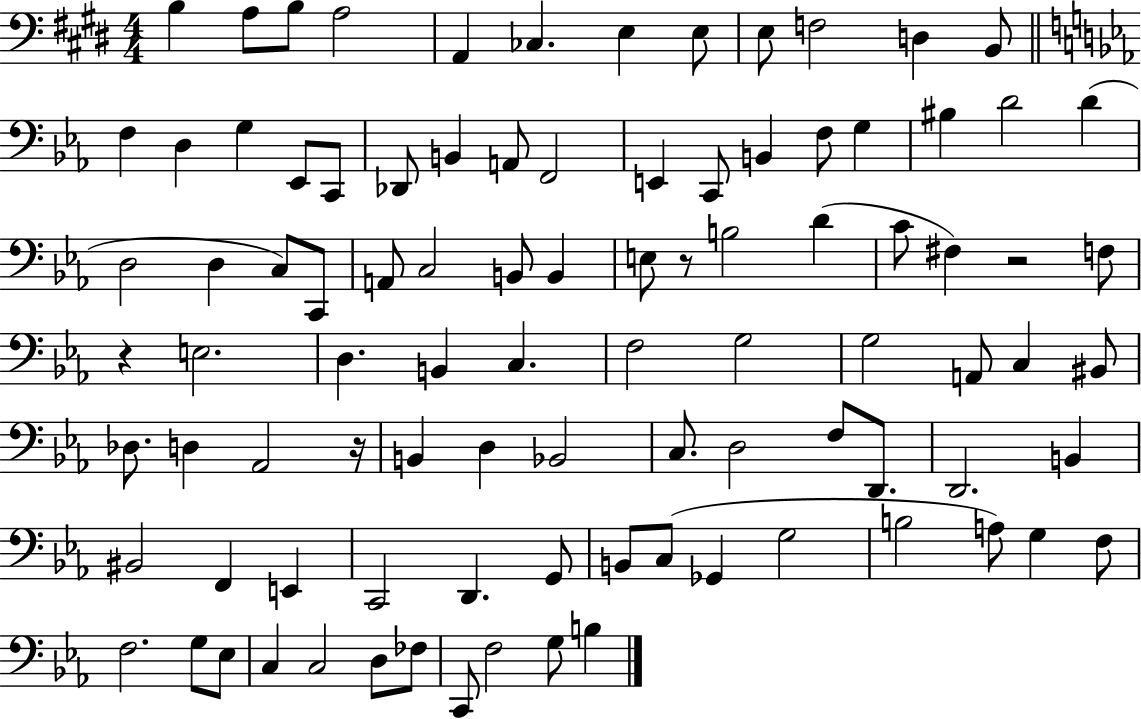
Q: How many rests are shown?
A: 4